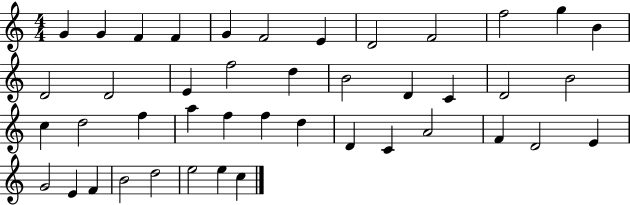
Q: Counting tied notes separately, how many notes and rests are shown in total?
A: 43